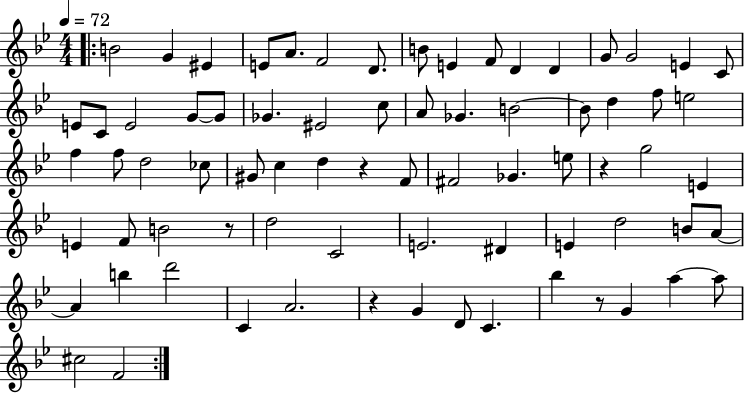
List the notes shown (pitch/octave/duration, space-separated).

B4/h G4/q E#4/q E4/e A4/e. F4/h D4/e. B4/e E4/q F4/e D4/q D4/q G4/e G4/h E4/q C4/e E4/e C4/e E4/h G4/e G4/e Gb4/q. E#4/h C5/e A4/e Gb4/q. B4/h B4/e D5/q F5/e E5/h F5/q F5/e D5/h Cb5/e G#4/e C5/q D5/q R/q F4/e F#4/h Gb4/q. E5/e R/q G5/h E4/q E4/q F4/e B4/h R/e D5/h C4/h E4/h. D#4/q E4/q D5/h B4/e A4/e A4/q B5/q D6/h C4/q A4/h. R/q G4/q D4/e C4/q. Bb5/q R/e G4/q A5/q A5/e C#5/h F4/h